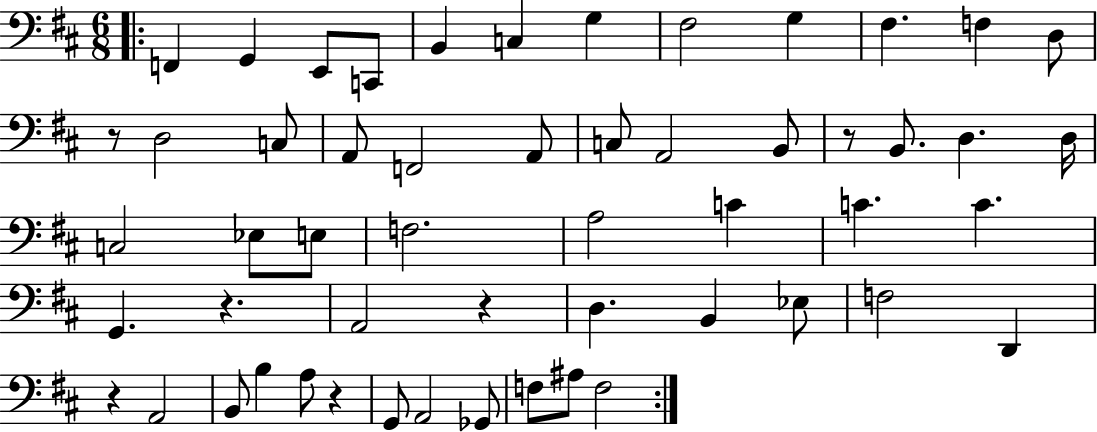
F2/q G2/q E2/e C2/e B2/q C3/q G3/q F#3/h G3/q F#3/q. F3/q D3/e R/e D3/h C3/e A2/e F2/h A2/e C3/e A2/h B2/e R/e B2/e. D3/q. D3/s C3/h Eb3/e E3/e F3/h. A3/h C4/q C4/q. C4/q. G2/q. R/q. A2/h R/q D3/q. B2/q Eb3/e F3/h D2/q R/q A2/h B2/e B3/q A3/e R/q G2/e A2/h Gb2/e F3/e A#3/e F3/h